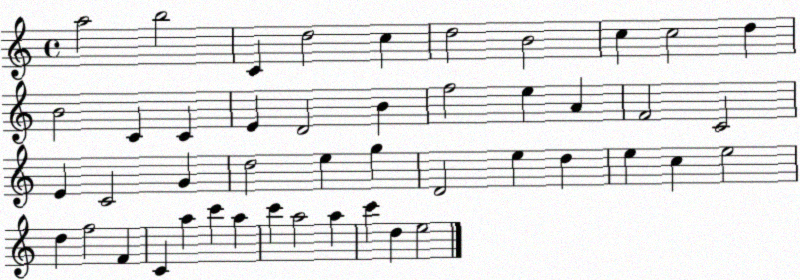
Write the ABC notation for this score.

X:1
T:
M:C
L:1/8
K:C
a4 b4 | C2 d4 c2 | d4 B4 | c2 c4 d2 |
B4 C2 C2 | E2 D4 B2 | f4 e2 A2 | F4 C4 |
E2 C4 G2 | d4 e2 g2 | D4 e2 d2 | e2 c2 e4 |
d2 f4 F2 | C2 a2 c'2 a2 | c'2 a4 a2 | c'2 d2 e4 |]